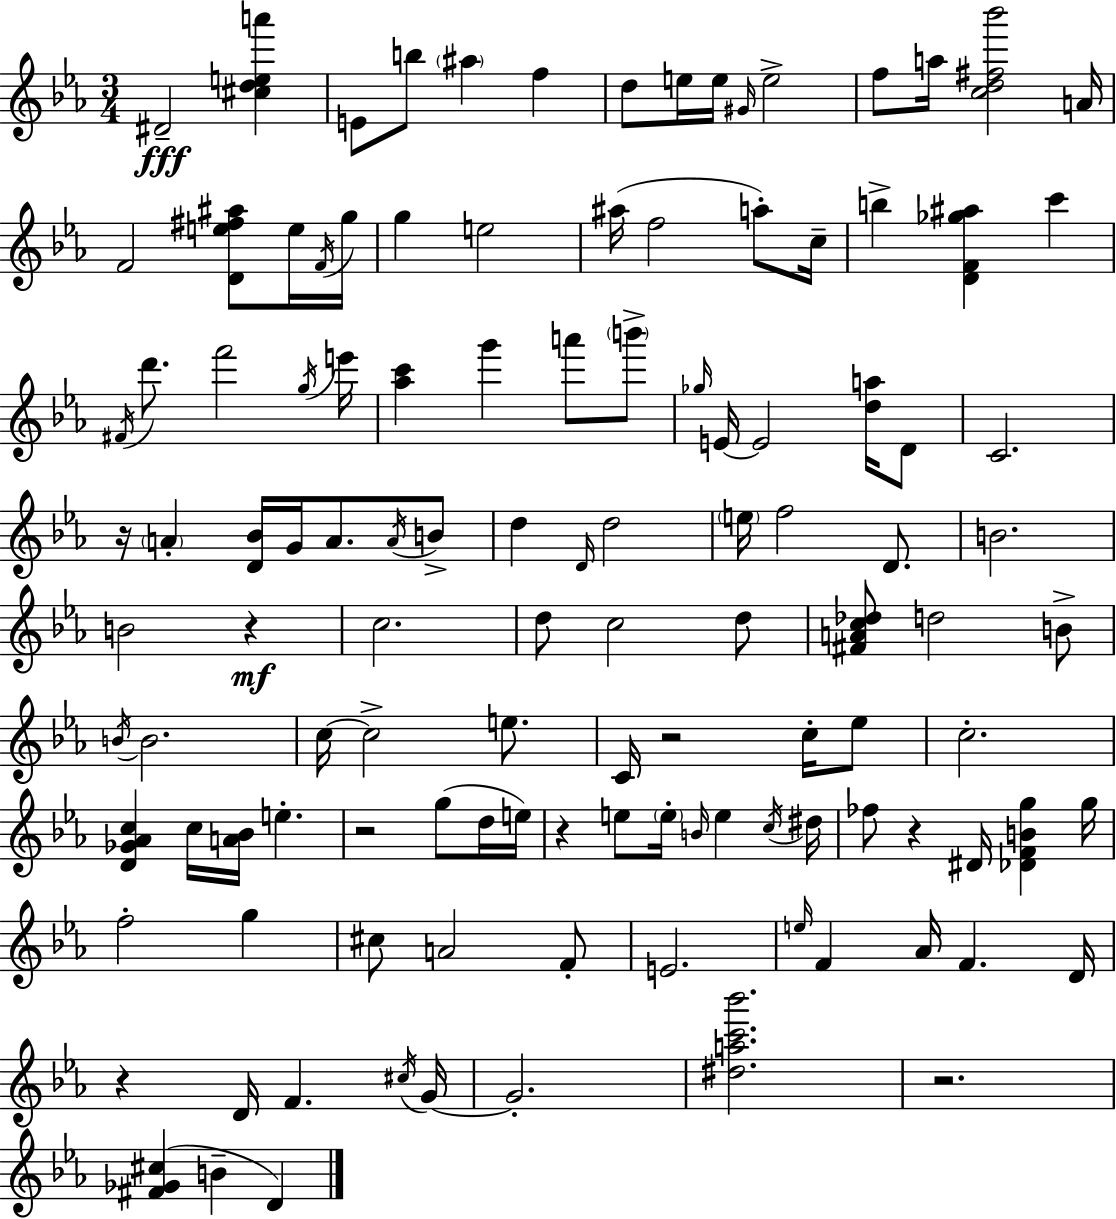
D#4/h [C#5,D5,E5,A6]/q E4/e B5/e A#5/q F5/q D5/e E5/s E5/s {G#4/s} E5/h F5/e A5/s [C5,D5,F#5,Bb6]/h A4/s F4/h [D4,E5,F#5,A#5]/e E5/s {F4/s} G5/s G5/q E5/h A#5/s F5/h A5/e C5/s B5/q [D4,F4,Gb5,A#5]/q C6/q {F#4/s} D6/e. F6/h {G5/s} E6/s [Ab5,C6]/q G6/q A6/e B6/e {Gb5/s} E4/s E4/h [D5,A5]/s D4/e C4/h. R/s A4/q [D4,Bb4]/s G4/s A4/e. {A4/s} B4/e D5/q {D4/s} D5/h E5/s F5/h D4/e. B4/h. B4/h R/q C5/h. D5/e C5/h D5/e [F#4,A4,C5,Db5]/e D5/h B4/e {B4/s} B4/h. C5/s C5/h E5/e. C4/s R/h C5/s Eb5/e C5/h. [D4,Gb4,Ab4,C5]/q C5/s [A4,Bb4]/s E5/q. R/h G5/e D5/s E5/s R/q E5/e E5/s {B4/s} E5/q {C5/s} D#5/s Fb5/e R/q D#4/s [Db4,F4,B4,G5]/q G5/s F5/h G5/q C#5/e A4/h F4/e E4/h. {E5/s} F4/q Ab4/s F4/q. D4/s R/q D4/s F4/q. {C#5/s} G4/s G4/h. [D#5,A5,C6,Bb6]/h. R/h. [F#4,Gb4,C#5]/q B4/q D4/q